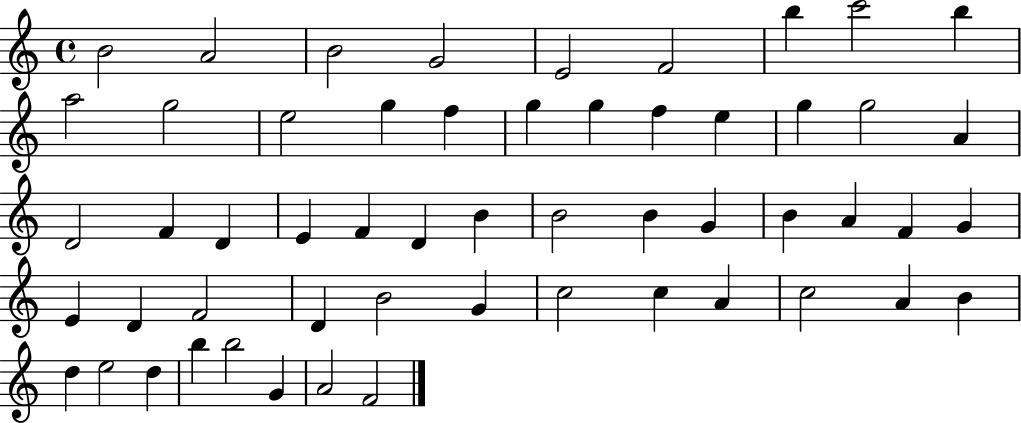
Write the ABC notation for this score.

X:1
T:
M:C
L:1/8
K:C
B4 A4 | B4 G4 | E4 F4 | b2 c'4 b2 |
a4 g4 | e4 g2 f2 | g2 g2 f2 e2 | g2 g4 A2 |
D4 F2 D2 | E2 F2 D2 B2 | B4 B2 G2 | B2 A2 F2 G2 |
E2 D2 F4 | D2 B4 G2 | c4 c2 A2 | c4 A2 B2 |
d2 e4 d2 | b2 b4 G2 | A4 F4 |]